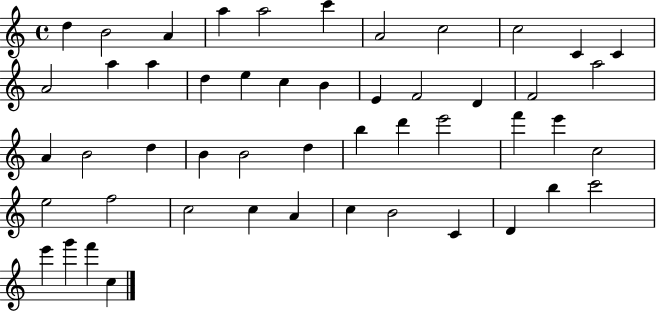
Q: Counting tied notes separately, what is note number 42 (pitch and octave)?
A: B4